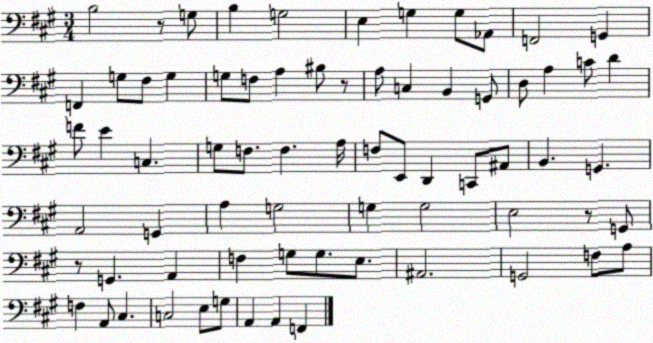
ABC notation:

X:1
T:
M:3/4
L:1/8
K:A clef=bass
B,4 z =G, | B,2 =G,4 | E,2 =G,2 =G, _A,, | =F,,4 =G,,2 |
=F,,2 =G, ^F, =G,2 | =G, =F, A,2 ^B, z | A, =C,2 B,,2 =G,, | D, A,2 =C D2 |
=F E2 =C,3 | =G, =F,3/2 =F,3 A,/2 | =F, E,, D,,2 =C,, ^A,, | B,,3 =G,,3 |
A,,4 =G,,2 | A,2 =G,4 | =G,2 =G,4 | E,4 z =G,, |
z =G,,3 A,,2 | =F,2 =G, =G,3/2 E,3/2 | ^A,,6 | =G,,4 =F, A, |
=F,2 A,, C,3 | =C,4 E, =G, | A,,2 A,,2 =F,,2 |]